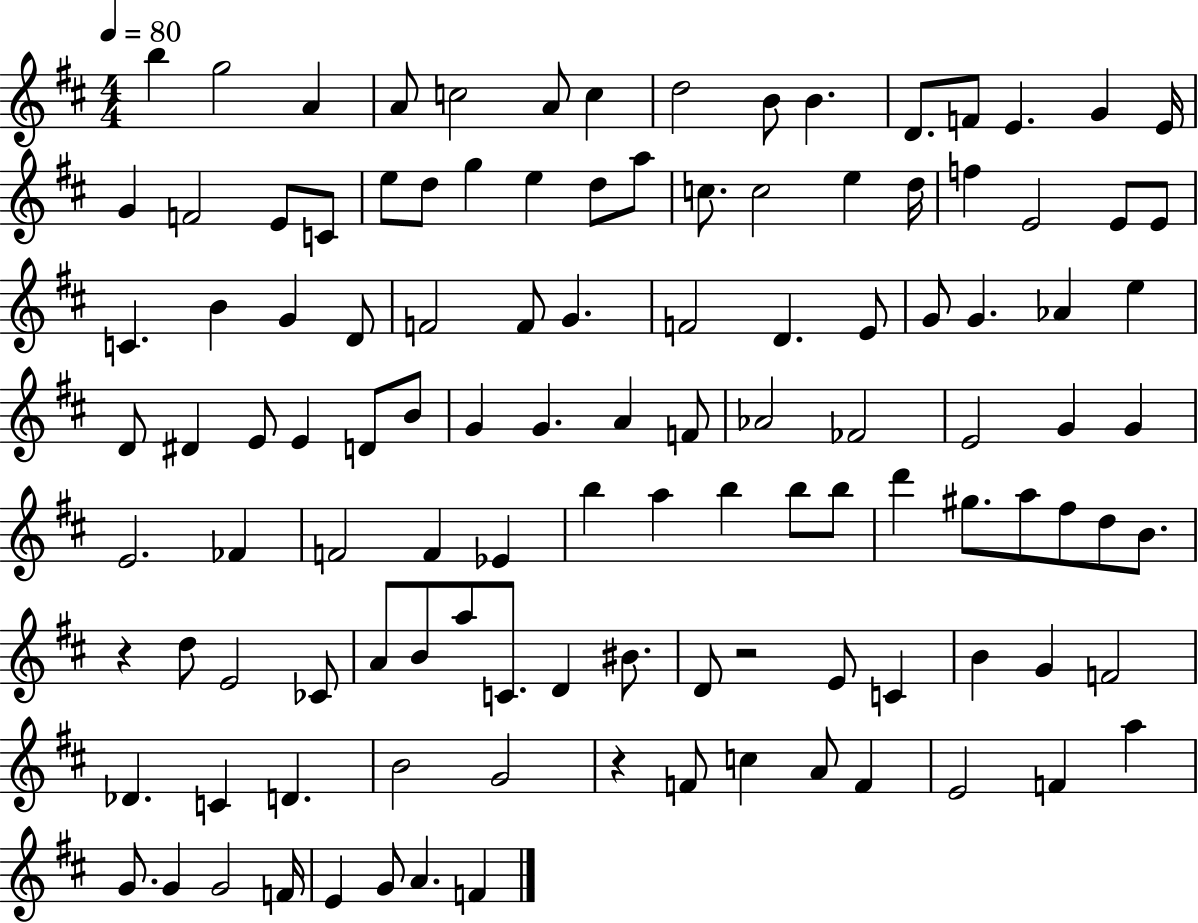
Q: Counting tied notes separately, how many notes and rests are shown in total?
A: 116